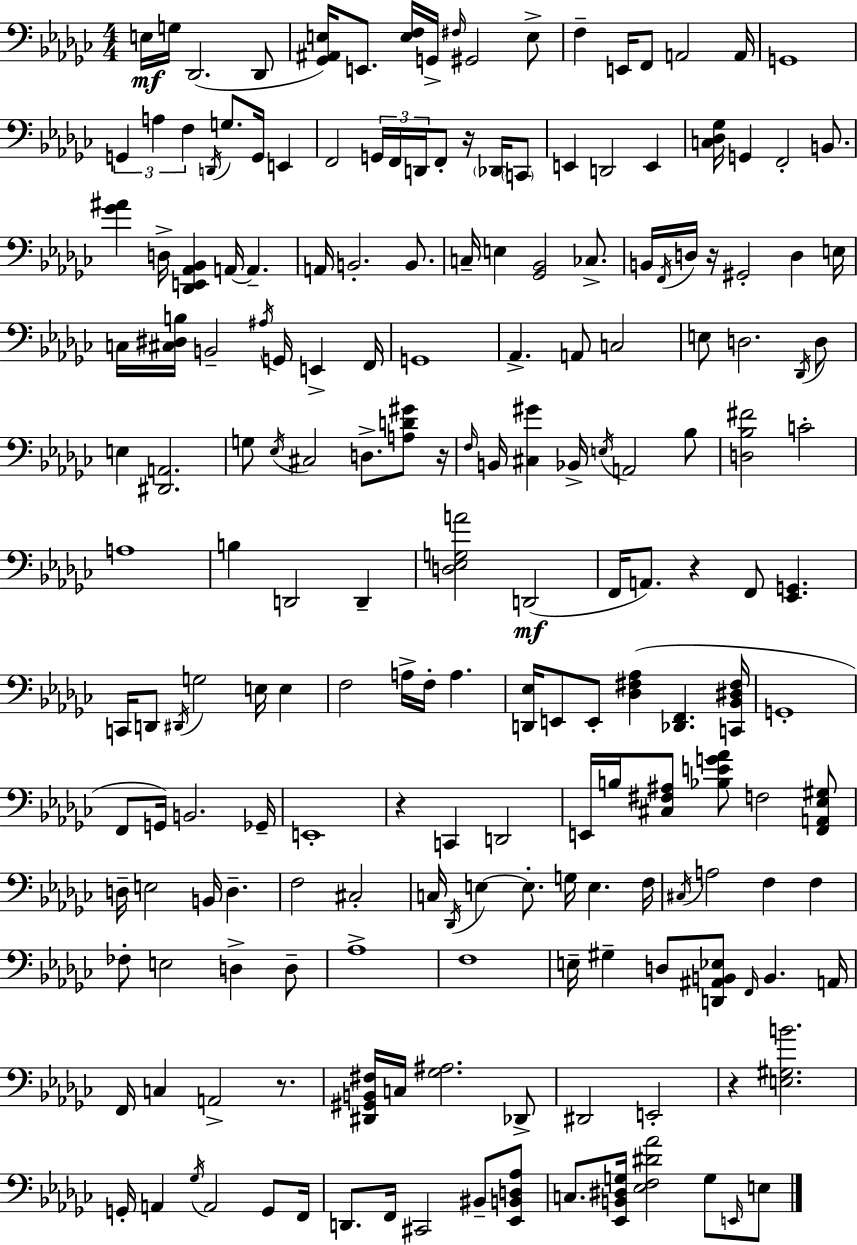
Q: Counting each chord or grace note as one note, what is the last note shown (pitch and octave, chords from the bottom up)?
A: E3